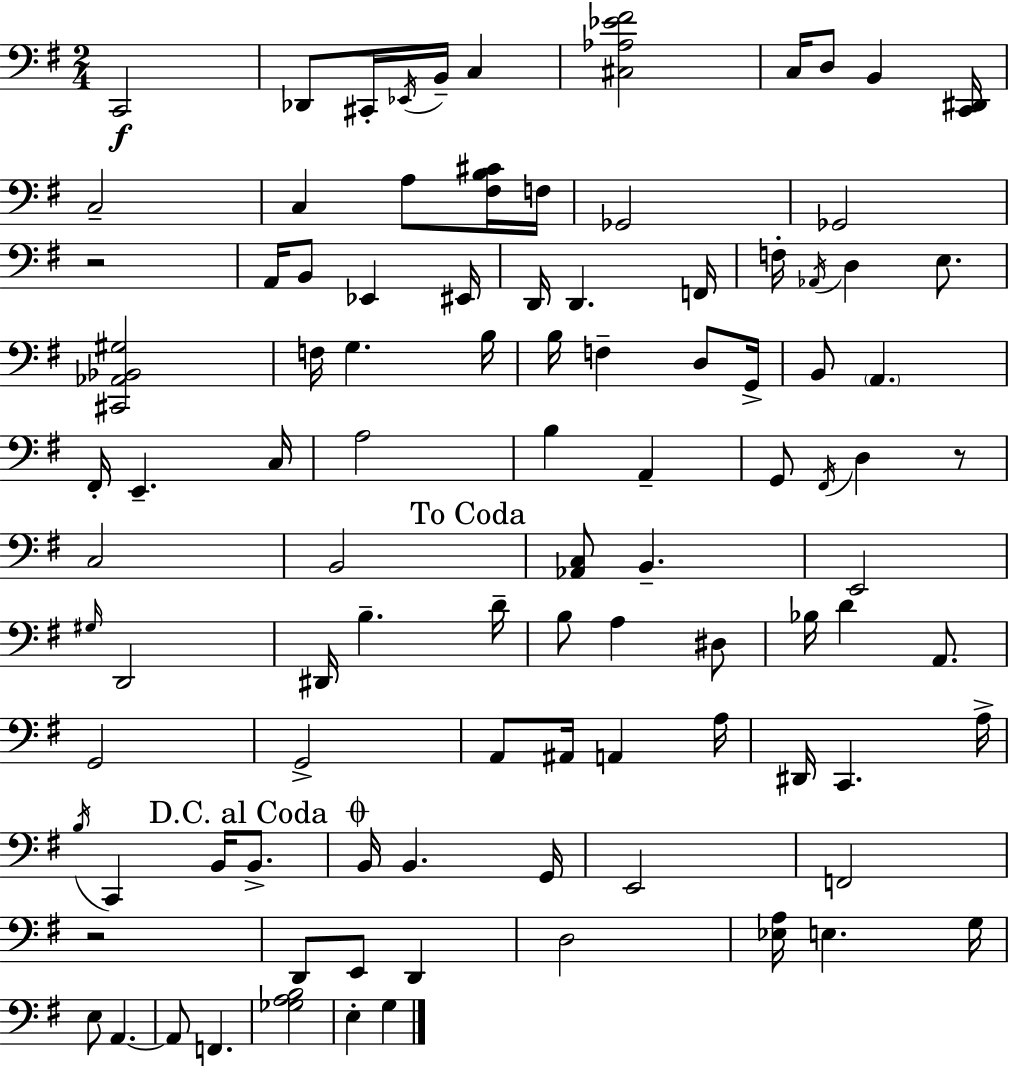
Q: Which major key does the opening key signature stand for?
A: G major